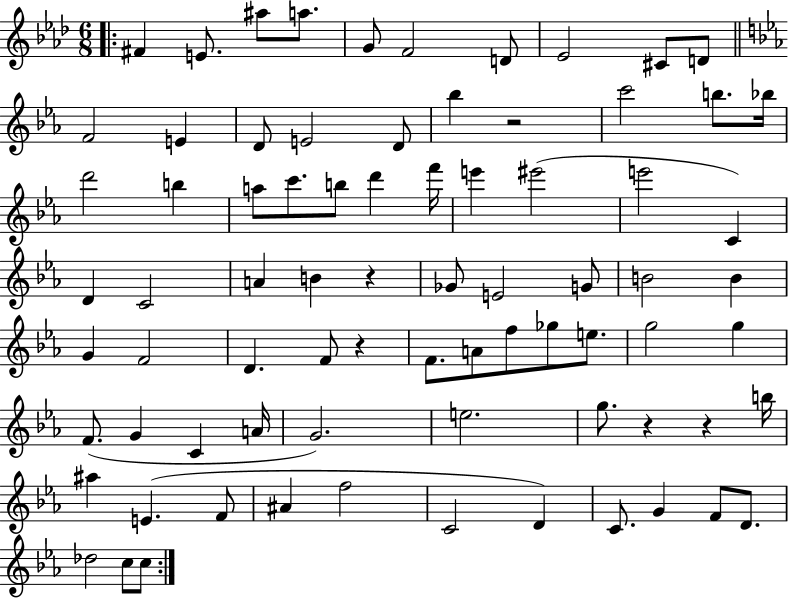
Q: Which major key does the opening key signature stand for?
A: Ab major